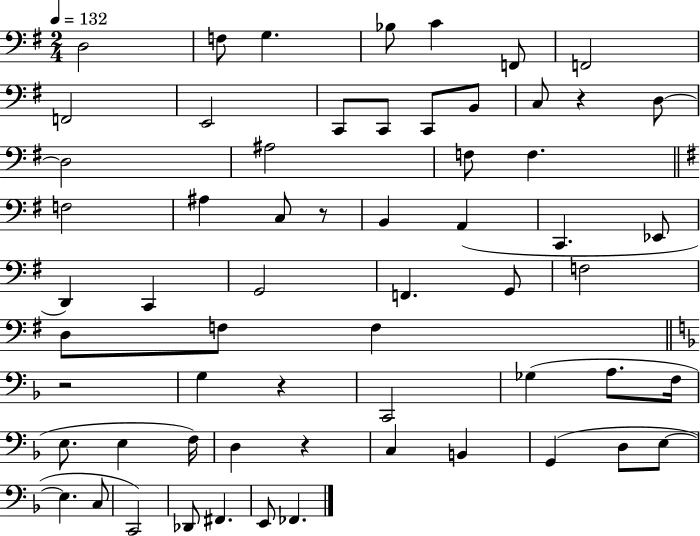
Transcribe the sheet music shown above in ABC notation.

X:1
T:
M:2/4
L:1/8
Q:1/4=132
K:G clef=bass
D,4 | =F, G,3 | _B, C2 =F,, | =F,,4 |
=F,,4 | E,,4 | C,, C,, C,, B,, | C, z2 D,- |
D,4 | ^A,4 | =F, =F,3 ||
K:G clef=bass
=F,4 | ^A,2 C, z | B,,2 (A,,2 | C,,3 _E,, |
D,,2) C,,2 | G,,4 | =F,,3 G,, | =F,4 |
D, =F, =F,2 ||
K:F clef=bass
z4 | G,2 z2 | C,,4 | (_G,2 A,3/2 F,/2 |
E,3/2 E,2 F,/2) | D,2 z2 | C,2 =B,,2 | (G,,2 D, E,- |
E,3 C, | C,,4) | _D,, ^F,,3 | E,, _F,,3 |]